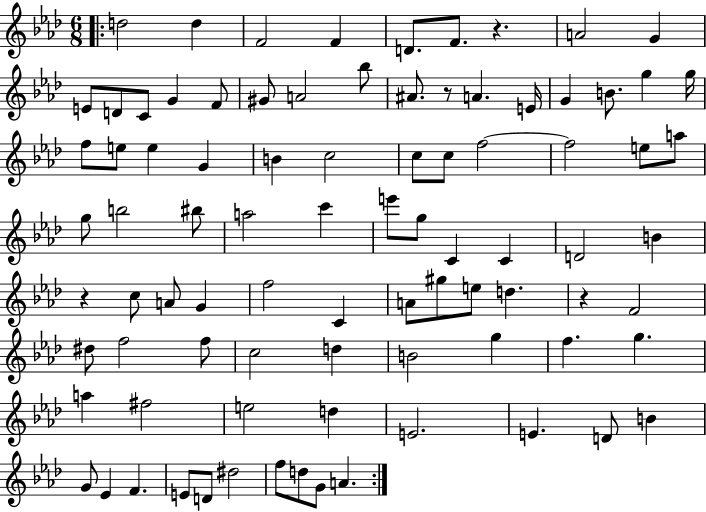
{
  \clef treble
  \numericTimeSignature
  \time 6/8
  \key aes \major
  \repeat volta 2 { \bar ".|:" d''2 d''4 | f'2 f'4 | d'8. f'8. r4. | a'2 g'4 | \break e'8 d'8 c'8 g'4 f'8 | gis'8 a'2 bes''8 | ais'8. r8 a'4. e'16 | g'4 b'8. g''4 g''16 | \break f''8 e''8 e''4 g'4 | b'4 c''2 | c''8 c''8 f''2~ | f''2 e''8 a''8 | \break g''8 b''2 bis''8 | a''2 c'''4 | e'''8 g''8 c'4 c'4 | d'2 b'4 | \break r4 c''8 a'8 g'4 | f''2 c'4 | a'8 gis''8 e''8 d''4. | r4 f'2 | \break dis''8 f''2 f''8 | c''2 d''4 | b'2 g''4 | f''4. g''4. | \break a''4 fis''2 | e''2 d''4 | e'2. | e'4. d'8 b'4 | \break g'8 ees'4 f'4. | e'8 d'8 dis''2 | f''8 d''8 g'8 a'4. | }
}